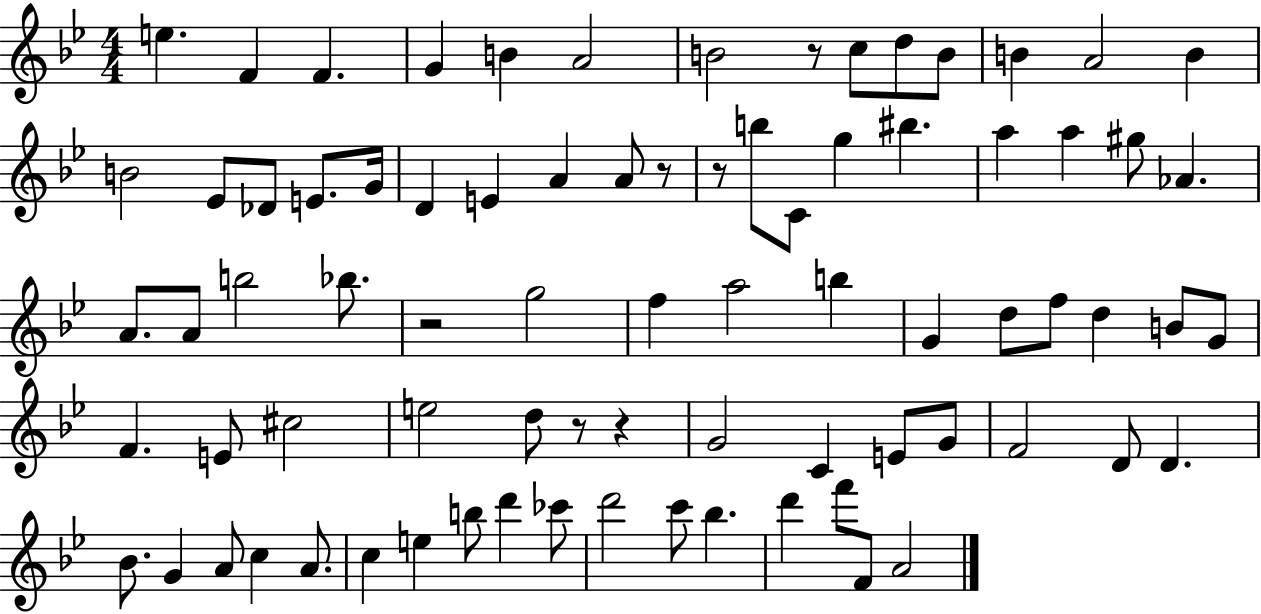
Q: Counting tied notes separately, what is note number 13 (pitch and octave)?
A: B4